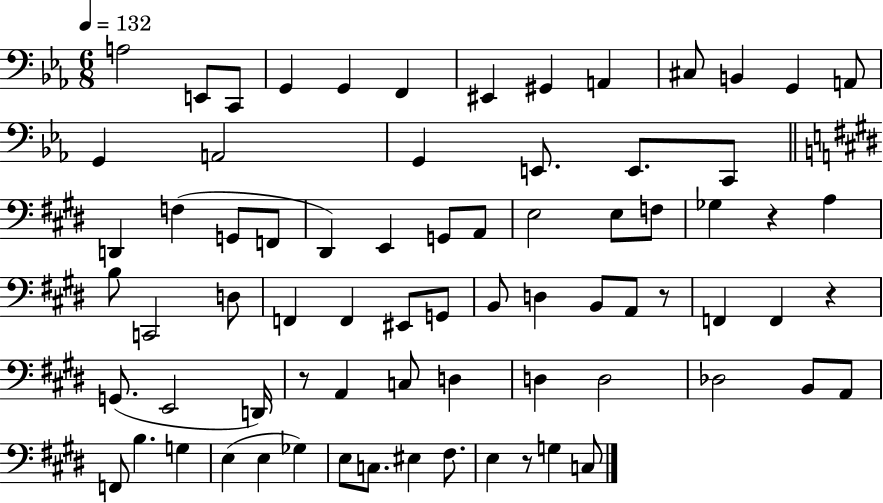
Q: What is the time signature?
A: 6/8